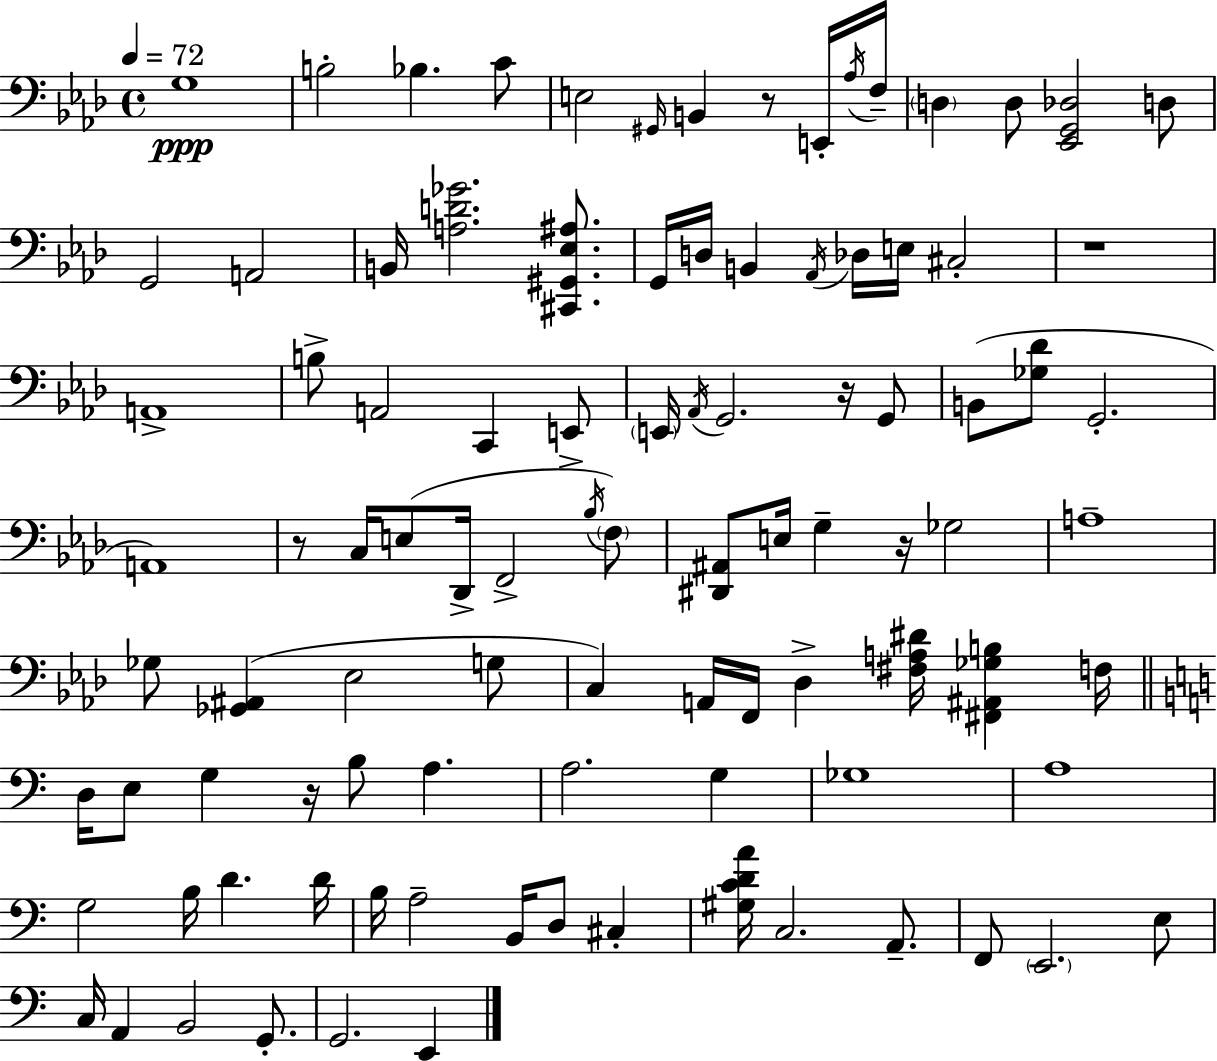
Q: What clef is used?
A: bass